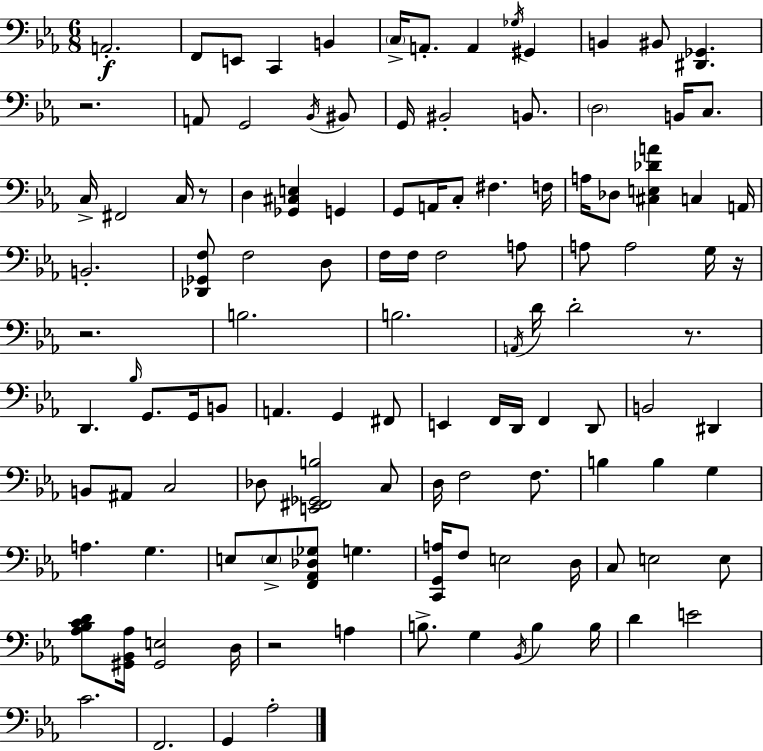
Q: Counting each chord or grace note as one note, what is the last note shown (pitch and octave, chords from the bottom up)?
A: Ab3